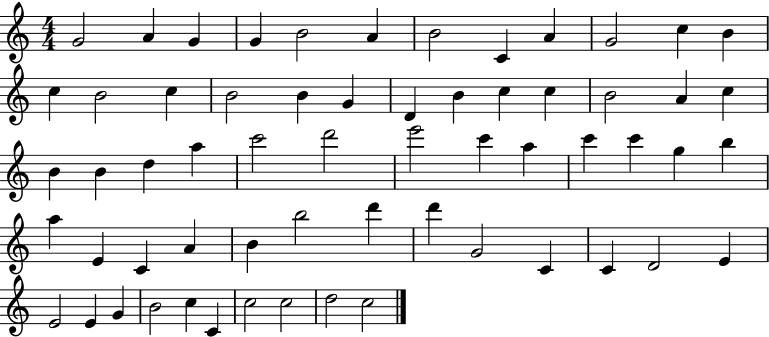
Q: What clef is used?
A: treble